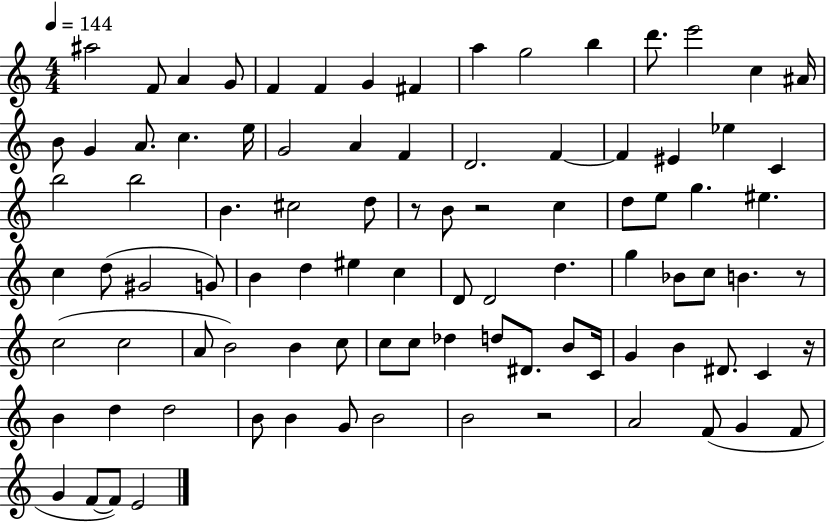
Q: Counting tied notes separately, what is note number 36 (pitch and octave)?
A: C5